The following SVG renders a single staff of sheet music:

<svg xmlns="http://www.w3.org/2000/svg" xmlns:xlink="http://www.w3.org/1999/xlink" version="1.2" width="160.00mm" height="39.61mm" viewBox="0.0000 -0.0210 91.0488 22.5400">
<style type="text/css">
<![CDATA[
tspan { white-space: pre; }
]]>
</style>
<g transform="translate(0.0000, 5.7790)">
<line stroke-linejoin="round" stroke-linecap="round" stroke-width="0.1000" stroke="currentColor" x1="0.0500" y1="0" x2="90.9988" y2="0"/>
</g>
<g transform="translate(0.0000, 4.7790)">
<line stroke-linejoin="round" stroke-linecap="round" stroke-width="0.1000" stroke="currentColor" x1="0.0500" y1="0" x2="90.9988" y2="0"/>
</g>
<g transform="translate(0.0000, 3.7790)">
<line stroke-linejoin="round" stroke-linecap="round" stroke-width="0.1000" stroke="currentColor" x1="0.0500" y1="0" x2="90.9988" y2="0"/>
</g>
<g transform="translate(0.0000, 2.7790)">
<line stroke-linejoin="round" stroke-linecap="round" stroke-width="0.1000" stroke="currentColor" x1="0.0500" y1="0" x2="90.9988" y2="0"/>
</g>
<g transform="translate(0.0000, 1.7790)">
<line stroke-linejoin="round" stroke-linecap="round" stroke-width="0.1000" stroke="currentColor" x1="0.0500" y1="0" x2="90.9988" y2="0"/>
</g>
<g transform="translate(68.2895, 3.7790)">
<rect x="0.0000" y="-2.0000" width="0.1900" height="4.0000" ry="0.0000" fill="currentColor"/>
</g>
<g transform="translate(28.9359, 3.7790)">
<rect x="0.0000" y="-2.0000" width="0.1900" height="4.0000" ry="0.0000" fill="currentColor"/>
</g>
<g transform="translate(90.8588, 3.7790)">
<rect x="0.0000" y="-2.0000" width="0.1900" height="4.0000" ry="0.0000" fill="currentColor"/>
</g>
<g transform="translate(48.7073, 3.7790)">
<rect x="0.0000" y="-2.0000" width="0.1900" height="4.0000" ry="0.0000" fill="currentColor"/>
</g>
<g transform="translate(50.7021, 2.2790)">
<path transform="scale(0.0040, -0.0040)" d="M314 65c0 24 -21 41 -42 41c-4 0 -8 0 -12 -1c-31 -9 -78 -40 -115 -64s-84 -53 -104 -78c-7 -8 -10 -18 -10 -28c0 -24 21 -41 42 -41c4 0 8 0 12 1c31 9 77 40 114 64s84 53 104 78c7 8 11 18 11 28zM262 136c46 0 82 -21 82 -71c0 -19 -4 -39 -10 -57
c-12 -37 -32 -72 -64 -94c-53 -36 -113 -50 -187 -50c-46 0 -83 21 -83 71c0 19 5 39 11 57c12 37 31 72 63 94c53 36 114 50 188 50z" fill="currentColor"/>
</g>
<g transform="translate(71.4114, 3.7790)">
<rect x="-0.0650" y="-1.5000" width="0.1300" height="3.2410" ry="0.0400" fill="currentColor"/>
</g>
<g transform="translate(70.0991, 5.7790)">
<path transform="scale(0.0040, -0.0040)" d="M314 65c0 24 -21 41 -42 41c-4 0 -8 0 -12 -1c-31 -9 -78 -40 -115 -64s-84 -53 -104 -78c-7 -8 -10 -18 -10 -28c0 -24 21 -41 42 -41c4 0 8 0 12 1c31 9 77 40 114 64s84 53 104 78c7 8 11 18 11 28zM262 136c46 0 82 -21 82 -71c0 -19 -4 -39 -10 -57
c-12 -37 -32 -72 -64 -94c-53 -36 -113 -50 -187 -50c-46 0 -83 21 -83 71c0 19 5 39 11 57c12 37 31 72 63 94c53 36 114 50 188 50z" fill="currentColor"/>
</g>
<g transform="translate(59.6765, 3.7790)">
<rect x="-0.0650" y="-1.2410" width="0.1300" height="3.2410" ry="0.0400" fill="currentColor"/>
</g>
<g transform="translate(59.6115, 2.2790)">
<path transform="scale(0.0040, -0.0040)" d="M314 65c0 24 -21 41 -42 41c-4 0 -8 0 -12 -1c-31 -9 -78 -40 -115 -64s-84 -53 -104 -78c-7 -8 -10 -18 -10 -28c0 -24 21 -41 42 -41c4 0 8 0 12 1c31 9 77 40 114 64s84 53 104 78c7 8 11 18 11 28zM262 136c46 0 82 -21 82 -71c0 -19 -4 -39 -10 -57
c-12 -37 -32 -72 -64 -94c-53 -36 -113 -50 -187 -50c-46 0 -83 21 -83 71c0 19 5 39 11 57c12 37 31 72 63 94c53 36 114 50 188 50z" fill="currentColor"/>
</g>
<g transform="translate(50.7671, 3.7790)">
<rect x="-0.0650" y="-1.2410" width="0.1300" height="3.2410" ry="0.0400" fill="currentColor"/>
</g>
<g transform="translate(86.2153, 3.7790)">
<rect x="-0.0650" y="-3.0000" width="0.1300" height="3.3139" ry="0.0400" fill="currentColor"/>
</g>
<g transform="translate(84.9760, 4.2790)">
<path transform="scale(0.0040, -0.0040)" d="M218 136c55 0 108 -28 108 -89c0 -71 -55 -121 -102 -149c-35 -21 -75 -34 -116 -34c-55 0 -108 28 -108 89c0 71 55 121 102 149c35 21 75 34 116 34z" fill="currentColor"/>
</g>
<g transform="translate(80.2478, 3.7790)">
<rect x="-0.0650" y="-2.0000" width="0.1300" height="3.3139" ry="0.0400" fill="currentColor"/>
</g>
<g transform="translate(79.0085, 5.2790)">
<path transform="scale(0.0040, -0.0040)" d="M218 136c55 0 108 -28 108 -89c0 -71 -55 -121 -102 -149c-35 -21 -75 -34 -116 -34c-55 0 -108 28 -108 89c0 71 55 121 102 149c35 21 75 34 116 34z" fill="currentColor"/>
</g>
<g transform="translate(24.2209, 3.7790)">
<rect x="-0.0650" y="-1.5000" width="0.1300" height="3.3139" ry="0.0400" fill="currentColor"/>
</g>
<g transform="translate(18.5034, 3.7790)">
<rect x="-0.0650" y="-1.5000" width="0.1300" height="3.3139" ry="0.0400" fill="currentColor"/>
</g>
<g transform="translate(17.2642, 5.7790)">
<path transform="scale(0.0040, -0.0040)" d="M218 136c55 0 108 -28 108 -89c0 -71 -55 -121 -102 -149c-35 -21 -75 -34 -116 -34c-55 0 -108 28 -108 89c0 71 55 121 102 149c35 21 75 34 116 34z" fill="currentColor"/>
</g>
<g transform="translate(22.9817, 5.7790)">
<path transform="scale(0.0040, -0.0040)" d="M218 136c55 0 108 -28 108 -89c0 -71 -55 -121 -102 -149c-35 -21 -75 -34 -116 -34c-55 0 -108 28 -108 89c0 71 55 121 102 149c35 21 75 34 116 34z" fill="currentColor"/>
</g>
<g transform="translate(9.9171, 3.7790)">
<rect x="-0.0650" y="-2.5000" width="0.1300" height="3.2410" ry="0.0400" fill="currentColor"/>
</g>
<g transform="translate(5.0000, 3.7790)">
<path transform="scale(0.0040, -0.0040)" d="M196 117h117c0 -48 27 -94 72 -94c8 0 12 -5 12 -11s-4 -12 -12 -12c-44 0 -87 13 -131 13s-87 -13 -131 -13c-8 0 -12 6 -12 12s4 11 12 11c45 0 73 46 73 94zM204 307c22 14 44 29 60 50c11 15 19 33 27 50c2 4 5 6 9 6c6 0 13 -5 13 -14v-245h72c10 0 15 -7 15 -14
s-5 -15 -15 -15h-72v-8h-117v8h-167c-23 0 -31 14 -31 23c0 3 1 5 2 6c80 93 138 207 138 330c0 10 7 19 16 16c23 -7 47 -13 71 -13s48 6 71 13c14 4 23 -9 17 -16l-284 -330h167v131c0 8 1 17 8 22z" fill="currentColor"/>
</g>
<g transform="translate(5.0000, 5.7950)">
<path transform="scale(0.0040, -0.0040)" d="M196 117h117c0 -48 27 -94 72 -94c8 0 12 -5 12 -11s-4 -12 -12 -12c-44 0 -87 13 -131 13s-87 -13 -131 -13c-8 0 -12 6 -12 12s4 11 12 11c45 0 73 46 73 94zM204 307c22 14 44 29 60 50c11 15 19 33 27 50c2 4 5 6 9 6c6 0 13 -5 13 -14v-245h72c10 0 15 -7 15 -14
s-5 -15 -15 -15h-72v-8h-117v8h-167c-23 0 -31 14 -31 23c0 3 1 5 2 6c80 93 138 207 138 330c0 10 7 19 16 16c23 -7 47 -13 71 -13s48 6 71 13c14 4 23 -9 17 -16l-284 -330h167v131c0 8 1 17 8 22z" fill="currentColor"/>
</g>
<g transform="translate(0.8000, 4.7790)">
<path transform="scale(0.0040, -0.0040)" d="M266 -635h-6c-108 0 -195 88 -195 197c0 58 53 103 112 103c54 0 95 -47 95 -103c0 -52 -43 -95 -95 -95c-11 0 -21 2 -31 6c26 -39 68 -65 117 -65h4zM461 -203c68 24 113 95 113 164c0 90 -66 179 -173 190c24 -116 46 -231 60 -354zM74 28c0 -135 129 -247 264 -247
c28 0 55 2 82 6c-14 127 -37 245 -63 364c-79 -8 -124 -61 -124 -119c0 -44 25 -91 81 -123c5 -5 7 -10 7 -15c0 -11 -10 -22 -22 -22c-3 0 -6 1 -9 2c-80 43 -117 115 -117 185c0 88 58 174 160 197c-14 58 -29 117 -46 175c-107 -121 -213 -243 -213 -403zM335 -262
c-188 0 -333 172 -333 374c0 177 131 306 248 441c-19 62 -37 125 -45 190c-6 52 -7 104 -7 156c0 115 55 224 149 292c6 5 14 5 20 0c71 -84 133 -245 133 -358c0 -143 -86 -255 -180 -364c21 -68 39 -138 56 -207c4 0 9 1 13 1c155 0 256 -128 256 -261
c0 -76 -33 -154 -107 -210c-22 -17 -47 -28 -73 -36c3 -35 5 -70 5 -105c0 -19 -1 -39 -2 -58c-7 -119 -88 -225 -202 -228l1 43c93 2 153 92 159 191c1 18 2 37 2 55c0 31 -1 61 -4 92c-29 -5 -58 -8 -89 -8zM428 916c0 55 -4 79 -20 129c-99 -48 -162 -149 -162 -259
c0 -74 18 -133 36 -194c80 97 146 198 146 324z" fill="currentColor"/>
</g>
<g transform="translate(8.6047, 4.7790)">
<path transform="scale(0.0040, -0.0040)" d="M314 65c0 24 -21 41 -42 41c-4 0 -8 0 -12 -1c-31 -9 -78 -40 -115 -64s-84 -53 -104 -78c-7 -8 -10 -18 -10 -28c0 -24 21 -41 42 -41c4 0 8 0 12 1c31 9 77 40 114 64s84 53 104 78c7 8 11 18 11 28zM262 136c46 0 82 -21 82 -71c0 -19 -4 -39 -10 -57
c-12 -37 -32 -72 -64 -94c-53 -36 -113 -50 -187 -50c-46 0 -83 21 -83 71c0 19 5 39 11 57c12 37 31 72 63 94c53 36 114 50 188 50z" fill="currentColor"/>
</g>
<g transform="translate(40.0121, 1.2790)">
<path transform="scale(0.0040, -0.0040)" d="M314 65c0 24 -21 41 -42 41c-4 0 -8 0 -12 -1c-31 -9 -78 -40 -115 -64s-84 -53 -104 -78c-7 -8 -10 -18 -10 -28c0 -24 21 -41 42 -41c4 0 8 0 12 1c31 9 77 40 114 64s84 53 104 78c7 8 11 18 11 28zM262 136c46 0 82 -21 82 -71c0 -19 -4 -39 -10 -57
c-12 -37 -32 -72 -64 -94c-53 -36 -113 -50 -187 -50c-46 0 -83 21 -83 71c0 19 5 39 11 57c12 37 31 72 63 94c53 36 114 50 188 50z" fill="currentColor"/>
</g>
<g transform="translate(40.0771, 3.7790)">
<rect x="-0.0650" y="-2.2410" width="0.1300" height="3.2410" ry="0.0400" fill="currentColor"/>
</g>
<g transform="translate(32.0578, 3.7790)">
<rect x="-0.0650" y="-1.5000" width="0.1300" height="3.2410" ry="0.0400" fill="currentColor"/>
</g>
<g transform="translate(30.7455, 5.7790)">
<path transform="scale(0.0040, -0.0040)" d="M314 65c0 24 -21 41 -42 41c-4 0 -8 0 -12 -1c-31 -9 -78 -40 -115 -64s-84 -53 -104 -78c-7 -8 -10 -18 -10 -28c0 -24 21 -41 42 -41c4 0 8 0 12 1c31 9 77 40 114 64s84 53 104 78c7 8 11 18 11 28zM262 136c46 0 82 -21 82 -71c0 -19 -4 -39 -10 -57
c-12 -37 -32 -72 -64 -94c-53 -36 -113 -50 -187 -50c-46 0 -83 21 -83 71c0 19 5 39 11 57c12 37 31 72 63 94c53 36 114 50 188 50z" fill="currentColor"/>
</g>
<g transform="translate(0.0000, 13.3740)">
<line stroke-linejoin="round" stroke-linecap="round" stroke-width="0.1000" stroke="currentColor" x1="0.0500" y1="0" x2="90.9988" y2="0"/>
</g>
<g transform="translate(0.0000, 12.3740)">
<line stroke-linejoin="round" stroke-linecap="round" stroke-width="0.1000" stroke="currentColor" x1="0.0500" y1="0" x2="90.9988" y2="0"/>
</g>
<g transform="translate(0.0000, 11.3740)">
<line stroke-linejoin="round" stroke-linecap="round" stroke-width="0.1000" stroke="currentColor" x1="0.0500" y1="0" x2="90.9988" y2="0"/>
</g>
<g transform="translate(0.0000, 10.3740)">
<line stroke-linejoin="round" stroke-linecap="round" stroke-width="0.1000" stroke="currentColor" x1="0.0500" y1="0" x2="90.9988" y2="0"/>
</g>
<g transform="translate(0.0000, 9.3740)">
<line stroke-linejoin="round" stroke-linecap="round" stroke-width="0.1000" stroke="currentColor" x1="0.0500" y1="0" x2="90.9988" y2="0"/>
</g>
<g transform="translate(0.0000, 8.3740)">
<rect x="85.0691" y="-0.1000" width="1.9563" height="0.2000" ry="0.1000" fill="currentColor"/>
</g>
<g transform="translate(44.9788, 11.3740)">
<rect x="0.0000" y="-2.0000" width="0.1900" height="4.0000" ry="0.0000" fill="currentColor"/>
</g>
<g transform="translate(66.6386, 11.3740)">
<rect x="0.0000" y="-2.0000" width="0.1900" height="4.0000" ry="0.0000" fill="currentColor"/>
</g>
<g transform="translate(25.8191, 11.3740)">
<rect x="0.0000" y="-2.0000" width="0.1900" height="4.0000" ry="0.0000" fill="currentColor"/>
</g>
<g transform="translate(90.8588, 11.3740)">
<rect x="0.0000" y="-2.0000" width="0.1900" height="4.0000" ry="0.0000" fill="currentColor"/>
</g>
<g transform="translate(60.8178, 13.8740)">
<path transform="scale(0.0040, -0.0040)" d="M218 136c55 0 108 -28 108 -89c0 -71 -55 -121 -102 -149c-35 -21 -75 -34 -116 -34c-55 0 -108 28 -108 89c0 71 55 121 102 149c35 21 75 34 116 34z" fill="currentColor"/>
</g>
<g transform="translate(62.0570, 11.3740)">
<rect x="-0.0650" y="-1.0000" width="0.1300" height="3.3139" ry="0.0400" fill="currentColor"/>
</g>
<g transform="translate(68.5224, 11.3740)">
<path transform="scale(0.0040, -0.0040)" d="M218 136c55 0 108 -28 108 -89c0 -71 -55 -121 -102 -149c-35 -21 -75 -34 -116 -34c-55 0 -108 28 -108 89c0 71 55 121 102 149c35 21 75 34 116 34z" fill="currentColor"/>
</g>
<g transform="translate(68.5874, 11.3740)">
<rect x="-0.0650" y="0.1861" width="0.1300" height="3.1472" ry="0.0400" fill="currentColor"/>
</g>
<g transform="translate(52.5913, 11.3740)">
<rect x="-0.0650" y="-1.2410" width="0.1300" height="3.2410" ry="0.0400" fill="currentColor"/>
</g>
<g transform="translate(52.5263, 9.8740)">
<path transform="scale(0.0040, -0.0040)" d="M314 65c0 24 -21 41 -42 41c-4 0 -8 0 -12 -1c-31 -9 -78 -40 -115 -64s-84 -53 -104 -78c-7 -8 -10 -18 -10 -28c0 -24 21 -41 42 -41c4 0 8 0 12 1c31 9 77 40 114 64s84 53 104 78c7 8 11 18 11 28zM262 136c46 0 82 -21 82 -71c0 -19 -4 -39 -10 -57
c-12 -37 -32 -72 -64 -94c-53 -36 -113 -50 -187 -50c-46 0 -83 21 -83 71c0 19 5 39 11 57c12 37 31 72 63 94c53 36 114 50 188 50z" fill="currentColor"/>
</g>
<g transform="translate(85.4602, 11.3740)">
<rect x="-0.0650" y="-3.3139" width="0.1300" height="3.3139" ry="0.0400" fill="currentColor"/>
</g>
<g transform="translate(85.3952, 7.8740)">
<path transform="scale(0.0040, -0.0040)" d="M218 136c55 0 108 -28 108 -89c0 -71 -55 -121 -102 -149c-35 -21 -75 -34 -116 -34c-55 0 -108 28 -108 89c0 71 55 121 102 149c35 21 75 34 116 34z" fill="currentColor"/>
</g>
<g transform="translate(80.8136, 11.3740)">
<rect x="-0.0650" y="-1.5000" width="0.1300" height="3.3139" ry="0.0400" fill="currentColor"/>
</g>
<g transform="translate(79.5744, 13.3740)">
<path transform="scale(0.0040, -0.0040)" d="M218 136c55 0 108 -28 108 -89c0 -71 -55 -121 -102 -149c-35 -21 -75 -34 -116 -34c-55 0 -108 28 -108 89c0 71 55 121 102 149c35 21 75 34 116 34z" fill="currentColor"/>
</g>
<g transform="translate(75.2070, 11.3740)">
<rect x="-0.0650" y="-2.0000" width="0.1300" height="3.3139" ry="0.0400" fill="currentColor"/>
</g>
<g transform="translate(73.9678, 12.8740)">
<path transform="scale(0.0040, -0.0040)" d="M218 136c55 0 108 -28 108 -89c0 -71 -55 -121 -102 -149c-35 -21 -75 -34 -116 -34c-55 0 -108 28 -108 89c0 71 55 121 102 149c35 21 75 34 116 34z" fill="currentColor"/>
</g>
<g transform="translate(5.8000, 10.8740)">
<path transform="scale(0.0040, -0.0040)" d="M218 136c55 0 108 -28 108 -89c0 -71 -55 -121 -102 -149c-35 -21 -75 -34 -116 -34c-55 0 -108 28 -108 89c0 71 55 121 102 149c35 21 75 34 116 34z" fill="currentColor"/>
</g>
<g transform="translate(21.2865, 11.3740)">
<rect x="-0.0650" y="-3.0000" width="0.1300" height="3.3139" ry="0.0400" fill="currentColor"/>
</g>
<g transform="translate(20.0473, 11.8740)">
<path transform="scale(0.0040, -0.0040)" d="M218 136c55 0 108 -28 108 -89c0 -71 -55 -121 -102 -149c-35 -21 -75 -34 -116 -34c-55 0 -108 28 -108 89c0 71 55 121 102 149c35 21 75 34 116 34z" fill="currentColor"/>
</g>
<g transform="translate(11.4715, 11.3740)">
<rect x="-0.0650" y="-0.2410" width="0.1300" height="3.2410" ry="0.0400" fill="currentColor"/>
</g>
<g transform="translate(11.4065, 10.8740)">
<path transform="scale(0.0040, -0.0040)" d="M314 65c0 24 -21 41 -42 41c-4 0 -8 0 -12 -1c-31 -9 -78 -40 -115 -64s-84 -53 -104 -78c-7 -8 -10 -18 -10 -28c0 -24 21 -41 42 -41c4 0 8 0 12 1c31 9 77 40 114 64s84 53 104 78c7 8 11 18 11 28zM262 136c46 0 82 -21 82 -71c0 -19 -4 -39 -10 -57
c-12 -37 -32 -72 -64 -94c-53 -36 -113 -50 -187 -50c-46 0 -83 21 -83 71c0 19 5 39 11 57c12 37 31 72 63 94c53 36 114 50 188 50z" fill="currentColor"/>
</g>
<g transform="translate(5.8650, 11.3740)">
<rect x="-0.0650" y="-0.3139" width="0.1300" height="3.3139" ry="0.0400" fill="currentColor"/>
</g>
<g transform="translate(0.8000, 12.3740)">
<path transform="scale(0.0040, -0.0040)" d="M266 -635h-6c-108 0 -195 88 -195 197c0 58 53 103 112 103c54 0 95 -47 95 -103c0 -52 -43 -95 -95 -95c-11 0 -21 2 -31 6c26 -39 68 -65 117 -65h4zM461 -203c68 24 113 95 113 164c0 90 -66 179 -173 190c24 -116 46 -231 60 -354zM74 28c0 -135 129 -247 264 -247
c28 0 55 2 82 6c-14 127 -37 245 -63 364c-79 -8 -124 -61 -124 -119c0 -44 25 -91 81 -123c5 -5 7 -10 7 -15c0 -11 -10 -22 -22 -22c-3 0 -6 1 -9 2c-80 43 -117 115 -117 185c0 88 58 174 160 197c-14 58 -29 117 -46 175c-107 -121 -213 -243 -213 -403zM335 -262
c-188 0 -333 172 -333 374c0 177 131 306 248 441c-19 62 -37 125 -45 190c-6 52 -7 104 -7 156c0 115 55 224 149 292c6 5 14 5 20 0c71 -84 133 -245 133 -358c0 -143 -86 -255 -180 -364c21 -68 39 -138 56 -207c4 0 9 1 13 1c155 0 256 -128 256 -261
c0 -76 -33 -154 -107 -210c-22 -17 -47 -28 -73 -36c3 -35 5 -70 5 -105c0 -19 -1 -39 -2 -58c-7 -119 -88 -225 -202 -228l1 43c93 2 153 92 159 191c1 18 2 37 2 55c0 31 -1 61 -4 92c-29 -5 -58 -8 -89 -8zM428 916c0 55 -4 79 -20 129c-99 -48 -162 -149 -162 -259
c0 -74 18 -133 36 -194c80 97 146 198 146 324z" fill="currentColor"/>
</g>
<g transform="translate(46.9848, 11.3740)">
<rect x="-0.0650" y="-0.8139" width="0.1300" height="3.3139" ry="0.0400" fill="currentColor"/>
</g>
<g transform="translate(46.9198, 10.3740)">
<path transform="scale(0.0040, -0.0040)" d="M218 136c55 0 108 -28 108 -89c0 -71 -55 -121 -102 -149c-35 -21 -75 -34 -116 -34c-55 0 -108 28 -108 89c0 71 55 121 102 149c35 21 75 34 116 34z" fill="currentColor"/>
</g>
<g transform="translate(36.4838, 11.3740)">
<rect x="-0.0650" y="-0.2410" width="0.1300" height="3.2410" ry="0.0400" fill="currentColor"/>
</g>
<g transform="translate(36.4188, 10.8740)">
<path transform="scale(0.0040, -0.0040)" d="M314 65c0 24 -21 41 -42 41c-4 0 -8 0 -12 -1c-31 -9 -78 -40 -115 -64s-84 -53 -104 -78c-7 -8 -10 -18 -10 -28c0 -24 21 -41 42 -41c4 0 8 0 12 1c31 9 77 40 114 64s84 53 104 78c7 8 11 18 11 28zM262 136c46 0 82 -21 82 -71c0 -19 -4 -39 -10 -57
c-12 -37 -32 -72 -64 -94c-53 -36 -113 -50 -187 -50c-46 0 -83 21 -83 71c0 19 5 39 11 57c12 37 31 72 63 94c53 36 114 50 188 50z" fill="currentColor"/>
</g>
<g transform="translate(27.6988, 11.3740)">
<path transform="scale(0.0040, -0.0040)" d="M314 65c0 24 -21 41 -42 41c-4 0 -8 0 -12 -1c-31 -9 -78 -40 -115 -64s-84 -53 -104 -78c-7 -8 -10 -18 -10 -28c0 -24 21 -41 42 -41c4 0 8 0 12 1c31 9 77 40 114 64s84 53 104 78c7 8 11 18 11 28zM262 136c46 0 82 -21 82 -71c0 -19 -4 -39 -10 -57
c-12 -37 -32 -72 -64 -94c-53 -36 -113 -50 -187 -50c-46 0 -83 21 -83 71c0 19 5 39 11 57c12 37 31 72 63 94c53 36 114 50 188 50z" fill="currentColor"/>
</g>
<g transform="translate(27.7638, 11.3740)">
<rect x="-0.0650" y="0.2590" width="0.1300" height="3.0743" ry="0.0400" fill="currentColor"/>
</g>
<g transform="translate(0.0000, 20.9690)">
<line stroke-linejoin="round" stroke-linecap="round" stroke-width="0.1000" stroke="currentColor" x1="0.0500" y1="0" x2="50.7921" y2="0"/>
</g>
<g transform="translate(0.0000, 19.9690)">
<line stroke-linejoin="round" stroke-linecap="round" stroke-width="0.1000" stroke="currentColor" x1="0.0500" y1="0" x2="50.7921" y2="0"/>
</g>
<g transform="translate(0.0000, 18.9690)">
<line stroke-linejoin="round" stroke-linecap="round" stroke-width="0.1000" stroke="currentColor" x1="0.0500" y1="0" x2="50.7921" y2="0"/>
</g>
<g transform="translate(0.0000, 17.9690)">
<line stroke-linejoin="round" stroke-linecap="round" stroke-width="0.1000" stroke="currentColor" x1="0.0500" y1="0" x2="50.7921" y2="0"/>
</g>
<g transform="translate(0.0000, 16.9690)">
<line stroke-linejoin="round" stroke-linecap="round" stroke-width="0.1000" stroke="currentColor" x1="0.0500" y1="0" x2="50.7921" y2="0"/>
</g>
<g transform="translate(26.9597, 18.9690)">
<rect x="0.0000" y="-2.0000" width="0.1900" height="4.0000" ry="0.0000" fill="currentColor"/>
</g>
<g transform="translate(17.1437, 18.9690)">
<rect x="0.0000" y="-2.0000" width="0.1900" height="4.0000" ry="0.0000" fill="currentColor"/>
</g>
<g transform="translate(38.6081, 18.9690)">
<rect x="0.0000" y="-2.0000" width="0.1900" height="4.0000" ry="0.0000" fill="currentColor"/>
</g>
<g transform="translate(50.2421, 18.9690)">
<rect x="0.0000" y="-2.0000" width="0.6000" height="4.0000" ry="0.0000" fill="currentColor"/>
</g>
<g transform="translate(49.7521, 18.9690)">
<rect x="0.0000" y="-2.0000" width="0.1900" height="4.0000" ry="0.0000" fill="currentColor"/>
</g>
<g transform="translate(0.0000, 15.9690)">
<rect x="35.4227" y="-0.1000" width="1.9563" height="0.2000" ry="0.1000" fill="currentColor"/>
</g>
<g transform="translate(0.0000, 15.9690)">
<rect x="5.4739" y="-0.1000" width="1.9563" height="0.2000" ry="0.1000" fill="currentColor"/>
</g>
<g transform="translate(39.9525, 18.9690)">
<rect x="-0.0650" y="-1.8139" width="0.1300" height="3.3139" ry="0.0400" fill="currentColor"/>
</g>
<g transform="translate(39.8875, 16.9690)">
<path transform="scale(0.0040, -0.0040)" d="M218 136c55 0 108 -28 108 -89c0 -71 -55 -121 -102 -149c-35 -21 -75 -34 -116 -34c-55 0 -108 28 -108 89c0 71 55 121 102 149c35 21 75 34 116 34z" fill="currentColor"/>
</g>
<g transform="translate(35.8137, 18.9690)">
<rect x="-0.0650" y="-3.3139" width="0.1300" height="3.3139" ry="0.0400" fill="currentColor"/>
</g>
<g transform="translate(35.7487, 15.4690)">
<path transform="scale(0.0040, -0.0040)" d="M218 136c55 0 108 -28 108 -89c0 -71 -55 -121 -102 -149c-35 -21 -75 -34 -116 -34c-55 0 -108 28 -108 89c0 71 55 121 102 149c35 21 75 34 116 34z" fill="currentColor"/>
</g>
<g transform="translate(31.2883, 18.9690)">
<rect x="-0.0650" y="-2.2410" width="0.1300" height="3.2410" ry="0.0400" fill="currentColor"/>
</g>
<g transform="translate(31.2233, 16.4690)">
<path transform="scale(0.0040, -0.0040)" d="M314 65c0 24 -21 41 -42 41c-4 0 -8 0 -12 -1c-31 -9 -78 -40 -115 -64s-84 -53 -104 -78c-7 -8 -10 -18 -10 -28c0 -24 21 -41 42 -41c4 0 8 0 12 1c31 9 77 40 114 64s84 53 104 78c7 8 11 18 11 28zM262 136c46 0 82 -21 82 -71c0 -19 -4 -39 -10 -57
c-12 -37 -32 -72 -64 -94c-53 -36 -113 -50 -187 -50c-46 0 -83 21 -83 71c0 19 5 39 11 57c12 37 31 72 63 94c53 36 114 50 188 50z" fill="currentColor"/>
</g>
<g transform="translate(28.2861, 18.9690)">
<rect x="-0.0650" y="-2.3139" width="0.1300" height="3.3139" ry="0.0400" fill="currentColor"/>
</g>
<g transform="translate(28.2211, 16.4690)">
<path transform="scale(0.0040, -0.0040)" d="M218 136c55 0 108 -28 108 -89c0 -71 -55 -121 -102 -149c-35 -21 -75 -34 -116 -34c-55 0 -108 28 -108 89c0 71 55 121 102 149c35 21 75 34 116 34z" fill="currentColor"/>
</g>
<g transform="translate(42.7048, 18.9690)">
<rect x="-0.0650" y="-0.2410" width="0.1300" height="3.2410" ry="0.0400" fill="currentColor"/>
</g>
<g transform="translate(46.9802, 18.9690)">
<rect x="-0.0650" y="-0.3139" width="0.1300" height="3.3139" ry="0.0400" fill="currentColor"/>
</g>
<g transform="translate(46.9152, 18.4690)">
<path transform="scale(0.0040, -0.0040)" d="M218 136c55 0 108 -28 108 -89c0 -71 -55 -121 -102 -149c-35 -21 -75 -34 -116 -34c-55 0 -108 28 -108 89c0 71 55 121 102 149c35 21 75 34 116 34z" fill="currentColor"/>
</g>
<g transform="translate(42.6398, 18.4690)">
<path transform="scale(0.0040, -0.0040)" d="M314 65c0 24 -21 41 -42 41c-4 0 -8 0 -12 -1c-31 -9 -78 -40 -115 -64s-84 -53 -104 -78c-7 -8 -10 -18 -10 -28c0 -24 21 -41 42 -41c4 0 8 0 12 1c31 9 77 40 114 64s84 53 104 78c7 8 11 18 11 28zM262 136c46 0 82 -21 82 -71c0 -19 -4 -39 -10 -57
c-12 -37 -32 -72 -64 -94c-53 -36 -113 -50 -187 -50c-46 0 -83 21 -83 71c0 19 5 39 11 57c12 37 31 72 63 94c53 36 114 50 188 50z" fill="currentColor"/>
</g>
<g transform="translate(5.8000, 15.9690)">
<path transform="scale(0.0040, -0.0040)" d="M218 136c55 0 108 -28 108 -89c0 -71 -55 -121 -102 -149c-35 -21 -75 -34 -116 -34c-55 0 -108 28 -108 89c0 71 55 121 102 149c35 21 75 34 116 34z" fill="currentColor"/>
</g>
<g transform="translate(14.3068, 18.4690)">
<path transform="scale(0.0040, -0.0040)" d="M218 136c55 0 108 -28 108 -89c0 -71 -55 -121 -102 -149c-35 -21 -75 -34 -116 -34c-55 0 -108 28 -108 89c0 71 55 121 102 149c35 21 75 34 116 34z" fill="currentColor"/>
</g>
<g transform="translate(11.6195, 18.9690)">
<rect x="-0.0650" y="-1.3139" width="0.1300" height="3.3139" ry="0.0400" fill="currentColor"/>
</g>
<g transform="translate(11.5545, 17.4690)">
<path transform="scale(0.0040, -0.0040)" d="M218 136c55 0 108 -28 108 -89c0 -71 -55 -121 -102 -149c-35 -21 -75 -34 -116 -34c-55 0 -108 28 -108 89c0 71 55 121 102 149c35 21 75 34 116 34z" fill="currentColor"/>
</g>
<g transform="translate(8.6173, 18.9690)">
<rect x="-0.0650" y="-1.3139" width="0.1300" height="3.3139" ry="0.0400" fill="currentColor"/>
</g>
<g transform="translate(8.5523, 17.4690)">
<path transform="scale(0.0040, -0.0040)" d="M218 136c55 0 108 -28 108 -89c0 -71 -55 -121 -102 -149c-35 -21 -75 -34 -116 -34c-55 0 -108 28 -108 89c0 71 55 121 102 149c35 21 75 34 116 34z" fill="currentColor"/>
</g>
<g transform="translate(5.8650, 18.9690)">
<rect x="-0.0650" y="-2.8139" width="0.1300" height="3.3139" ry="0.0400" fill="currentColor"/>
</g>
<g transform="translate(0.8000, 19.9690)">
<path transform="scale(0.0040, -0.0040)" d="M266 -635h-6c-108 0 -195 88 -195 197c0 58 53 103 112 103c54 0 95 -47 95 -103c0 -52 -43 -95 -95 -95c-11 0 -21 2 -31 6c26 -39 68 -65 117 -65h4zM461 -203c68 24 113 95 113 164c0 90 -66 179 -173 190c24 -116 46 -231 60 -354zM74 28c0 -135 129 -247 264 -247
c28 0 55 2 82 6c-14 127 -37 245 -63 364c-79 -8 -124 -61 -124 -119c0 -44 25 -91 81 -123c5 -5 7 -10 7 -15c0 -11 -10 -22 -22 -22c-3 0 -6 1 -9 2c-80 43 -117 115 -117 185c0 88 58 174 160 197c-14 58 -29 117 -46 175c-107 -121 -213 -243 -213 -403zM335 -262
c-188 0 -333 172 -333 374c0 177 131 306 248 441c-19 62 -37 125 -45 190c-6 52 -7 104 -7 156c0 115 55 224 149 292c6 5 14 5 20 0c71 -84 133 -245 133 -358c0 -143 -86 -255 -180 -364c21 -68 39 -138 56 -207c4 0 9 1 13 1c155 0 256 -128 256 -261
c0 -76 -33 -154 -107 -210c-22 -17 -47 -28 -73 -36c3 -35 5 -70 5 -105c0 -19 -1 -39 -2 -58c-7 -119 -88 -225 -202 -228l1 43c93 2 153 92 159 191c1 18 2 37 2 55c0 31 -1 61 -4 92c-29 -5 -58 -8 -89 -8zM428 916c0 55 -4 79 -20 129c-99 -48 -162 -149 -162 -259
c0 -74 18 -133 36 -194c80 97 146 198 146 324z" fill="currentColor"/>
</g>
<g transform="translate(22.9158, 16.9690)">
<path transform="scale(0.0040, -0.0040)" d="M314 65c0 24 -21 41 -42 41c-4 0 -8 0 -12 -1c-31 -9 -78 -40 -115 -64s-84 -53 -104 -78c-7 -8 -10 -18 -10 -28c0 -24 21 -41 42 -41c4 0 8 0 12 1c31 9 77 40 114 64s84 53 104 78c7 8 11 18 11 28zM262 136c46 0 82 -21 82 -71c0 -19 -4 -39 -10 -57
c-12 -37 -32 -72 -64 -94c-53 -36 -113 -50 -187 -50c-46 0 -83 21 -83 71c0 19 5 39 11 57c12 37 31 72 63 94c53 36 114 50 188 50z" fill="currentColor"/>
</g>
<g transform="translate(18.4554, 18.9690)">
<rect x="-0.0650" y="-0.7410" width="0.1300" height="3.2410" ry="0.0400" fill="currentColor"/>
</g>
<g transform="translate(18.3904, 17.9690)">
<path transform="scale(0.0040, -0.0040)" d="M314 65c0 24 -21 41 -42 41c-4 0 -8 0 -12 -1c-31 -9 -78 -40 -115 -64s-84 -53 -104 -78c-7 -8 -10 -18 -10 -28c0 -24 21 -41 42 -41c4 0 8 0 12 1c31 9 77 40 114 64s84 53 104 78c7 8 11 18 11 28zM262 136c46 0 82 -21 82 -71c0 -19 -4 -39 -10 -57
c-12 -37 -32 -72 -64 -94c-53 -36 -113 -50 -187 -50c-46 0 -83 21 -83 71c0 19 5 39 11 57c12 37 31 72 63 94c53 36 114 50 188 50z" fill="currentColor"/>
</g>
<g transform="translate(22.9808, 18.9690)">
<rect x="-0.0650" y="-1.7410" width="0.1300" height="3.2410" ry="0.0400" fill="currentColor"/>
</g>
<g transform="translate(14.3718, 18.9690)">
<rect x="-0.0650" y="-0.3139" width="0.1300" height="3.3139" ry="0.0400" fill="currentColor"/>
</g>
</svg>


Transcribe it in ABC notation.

X:1
T:
M:4/4
L:1/8
K:C
G4 E2 E2 | E4 g4 | e4 e4 | E4 F2 A2 |
c2 c4 A2 | B4 c4 | d2 e4 D2 | B2 F2 E2 b2 |
a2 e2 e2 c2 | d4 f4 | g2 g4 b2 | f2 c4 c2 |]